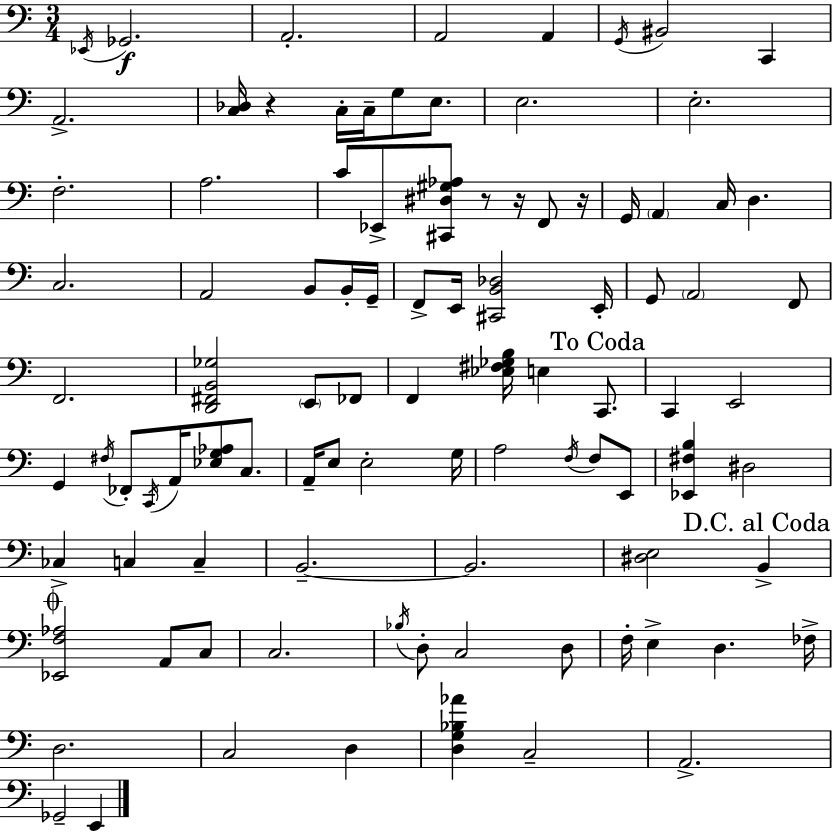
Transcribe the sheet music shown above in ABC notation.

X:1
T:
M:3/4
L:1/8
K:C clef=bass
{/_E,,/2} !f!_G,,6 | .A,,6 | A,,4 A,,2 | {/G,,/2} ^B,,4 C,,2 |
!accent!A,,6 | [C,_D,]/2 z2 .C,/2 !tenuto!C,/2 G, E,3/2 | E,6 | .E,6 |
.F,6 | A,6 | C !accent!_E,, [^C,,^D,^G,_A,] z z/2 F,, z/2 | G,,/2 A,,2 C,/2 D,3 |
C,6 | A,,4 B,, .B,,/2 !tenuto!G,,/2 | !accent!F,, E,,/2 [^C,,B,,_D,]4 .E,,/2 | G,, A,,4 F,, |
F,,6 | [D,,^F,,B,,_G,]4 E,, _F,, | F,,2 [_E,^F,_G,B,]/2 =E,2 C,,3/2 "^To Coda"| C,,2 E,,4 |
G,,2 {/^F,/2} ._F,, {/C,,/2} A,,/2 [_E,G,_A,] C,3/2 | !tenuto!A,,/2 E, .E,4 G,/2 | A,4 {/F,/2} F, E,, | [_E,,^F,B,]2 ^D,4 |
!accent!_C,2 =C,2 !tenuto!=C,2 | !tenuto!B,,6- | B,,6 | [^D,E,]4 !accent!B,,2 "^D.C. al Coda"|
!coda![_E,,F,_A,]4 =A,, C, | C,6 | {/_B,/2} .D, C,4 D, | .F,/2 !accent!E,2 D,3 !accent!_F,/2 |
D,6 | C,4 D,2 | [D,G,_B,_A]2 !tenuto!C,4 | !accent!A,,6 |
!tenuto!_G,,4 E,,2 |]